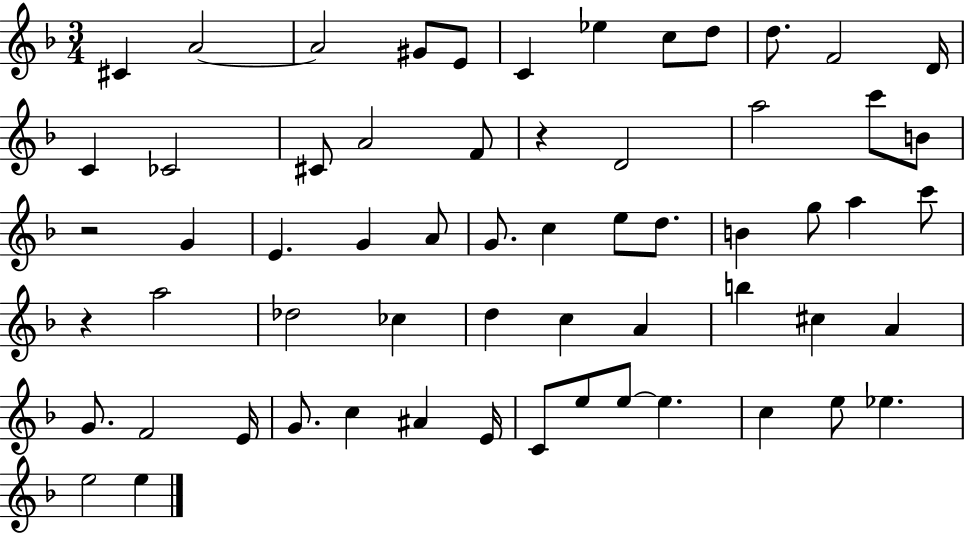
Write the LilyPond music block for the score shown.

{
  \clef treble
  \numericTimeSignature
  \time 3/4
  \key f \major
  cis'4 a'2~ | a'2 gis'8 e'8 | c'4 ees''4 c''8 d''8 | d''8. f'2 d'16 | \break c'4 ces'2 | cis'8 a'2 f'8 | r4 d'2 | a''2 c'''8 b'8 | \break r2 g'4 | e'4. g'4 a'8 | g'8. c''4 e''8 d''8. | b'4 g''8 a''4 c'''8 | \break r4 a''2 | des''2 ces''4 | d''4 c''4 a'4 | b''4 cis''4 a'4 | \break g'8. f'2 e'16 | g'8. c''4 ais'4 e'16 | c'8 e''8 e''8~ e''4. | c''4 e''8 ees''4. | \break e''2 e''4 | \bar "|."
}